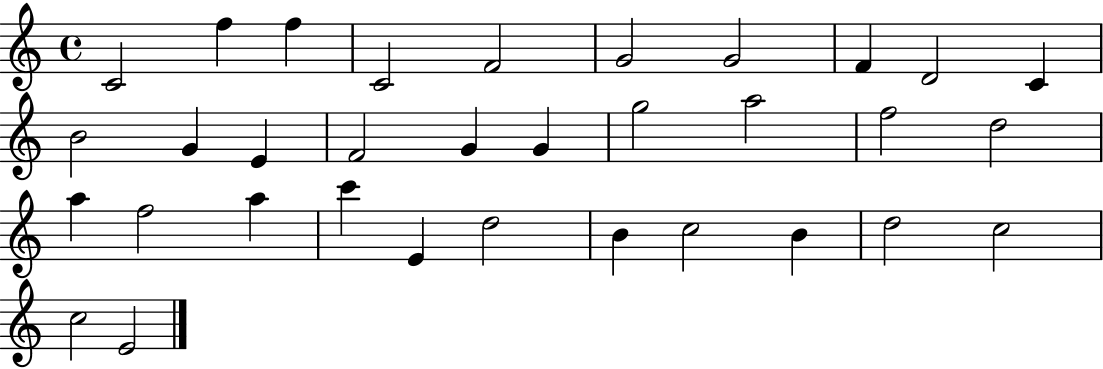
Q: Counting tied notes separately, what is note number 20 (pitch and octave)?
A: D5